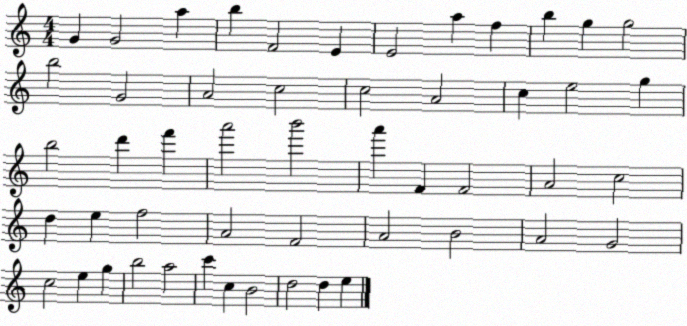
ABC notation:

X:1
T:
M:4/4
L:1/8
K:C
G2 G4 a2 | b2 F4 E2 | E4 a2 f2 | b2 g2 g4 |
b4 G4 | A4 c4 | c4 A4 | c2 e4 g2 |
b4 d'2 f'2 | a'4 b'4 | a'2 F2 F4 | A4 c4 |
d2 e2 f4 | A4 F4 | A4 B4 | A4 G4 |
c4 e2 g2 | b4 a4 | c'2 c2 B4 | d4 d2 e2 |]